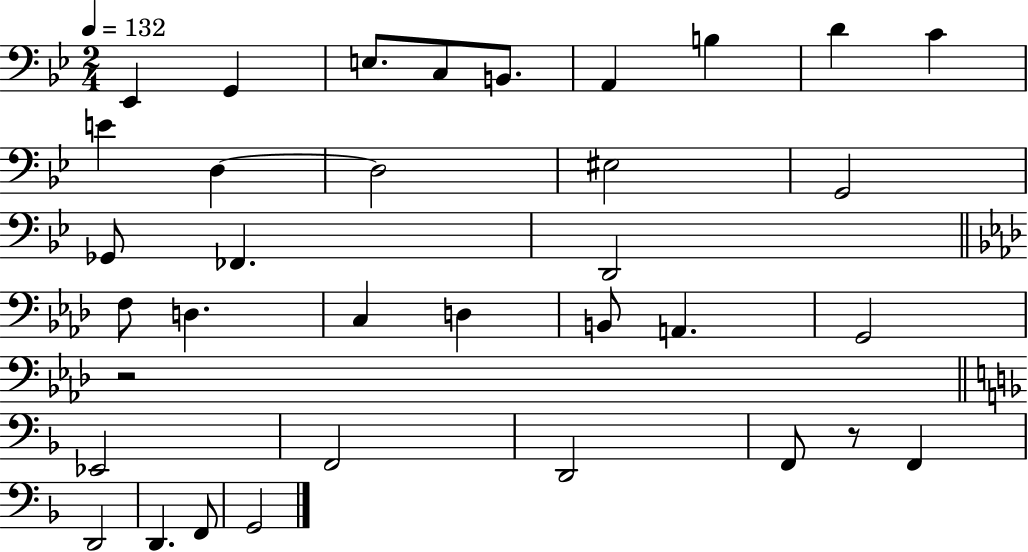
X:1
T:
M:2/4
L:1/8
Q:1/4=132
K:Bb clef=bass
E,,2 G,,2 | =E,3/2 C, =B,,3/2 | A,,2 =B,2 | D2 C2 |
=E2 D,2- | D,4 | ^E,4 | G,,4 |
_G,, _F,,3 | D,,4 ||
K:Fm clef=bass
F, =D,3 | C,2 =D,2 | =B,, =A,,3 | G,,4 |
z4 ||
K:F clef=bass
_E,,4 | F,,4 | D,,4 | F,, z F,,2 |
D,,4 | D,,3 F,, | G,,4 |]